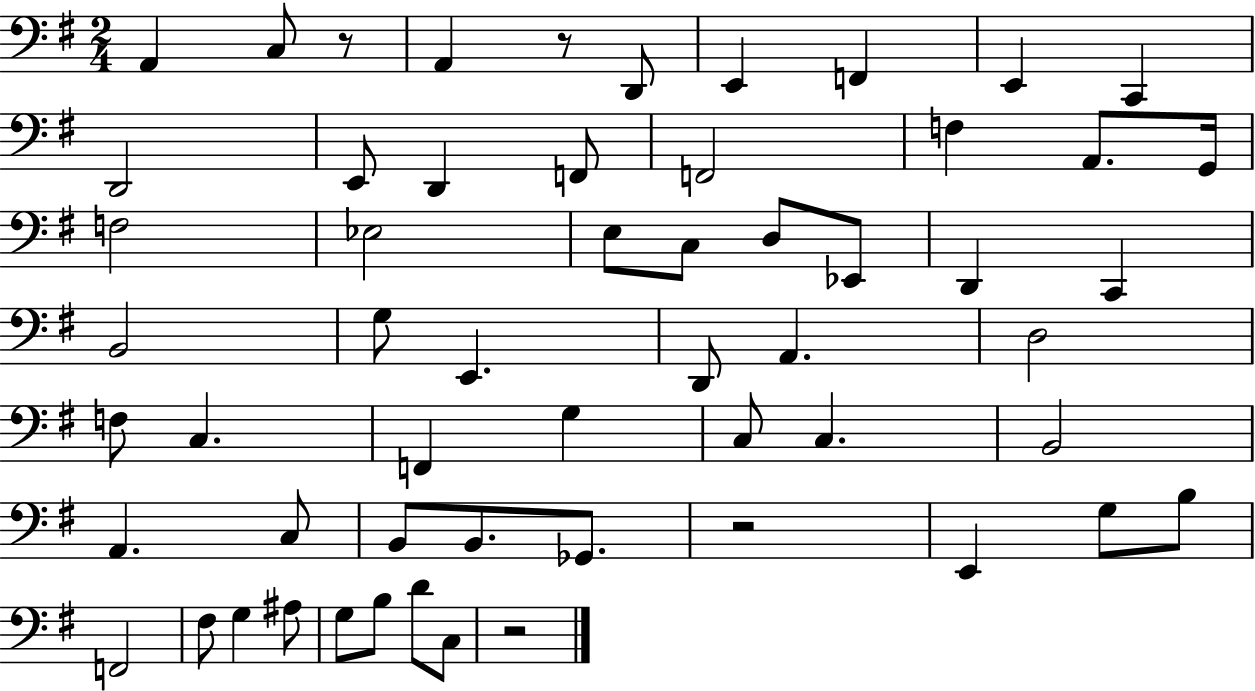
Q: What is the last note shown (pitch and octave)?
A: C3